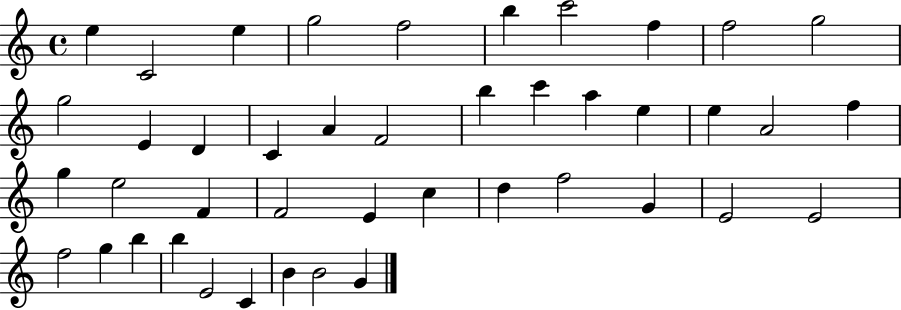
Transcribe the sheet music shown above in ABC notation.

X:1
T:
M:C
L:1/8
K:C
e2 C4 e2 | g4 f4 | b2 c'4 f2 | f4 g4 |
g4 E2 D2 | C2 A2 F4 | b2 c'2 a2 e2 | e2 A4 f2 |
g2 e4 F2 | F4 E2 c2 | d2 f4 G2 | E4 E4 |
f4 g2 b2 | b2 E4 C2 | B2 B4 G2 |]